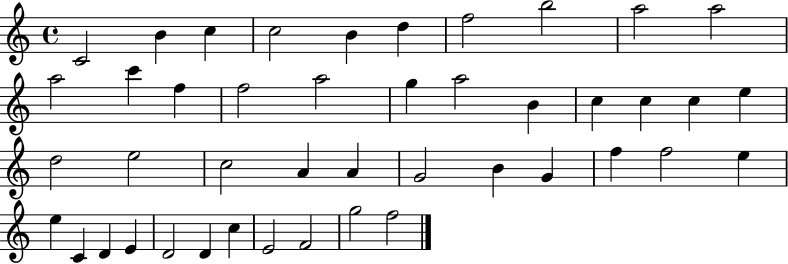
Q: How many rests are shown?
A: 0